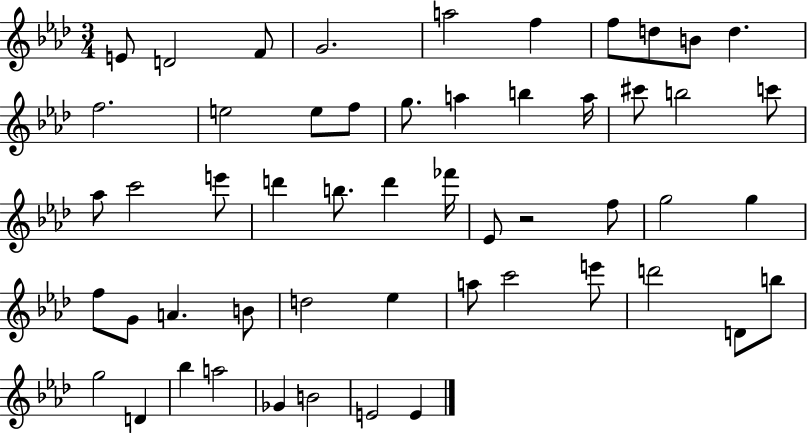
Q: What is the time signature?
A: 3/4